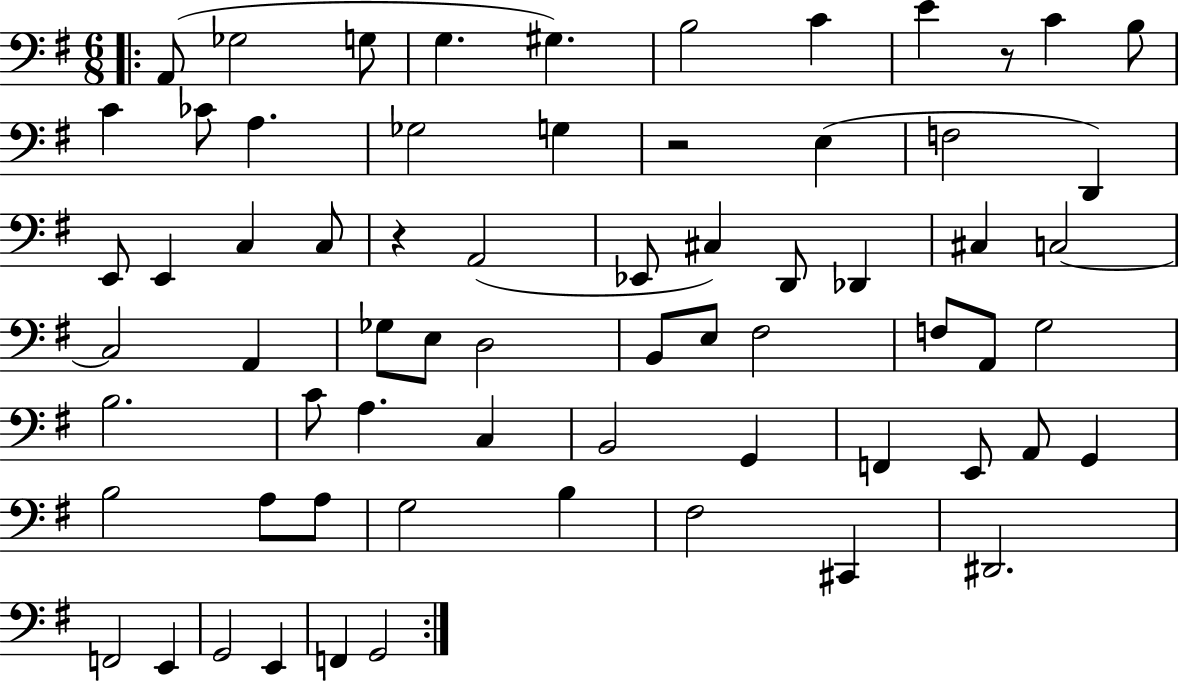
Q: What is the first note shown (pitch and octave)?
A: A2